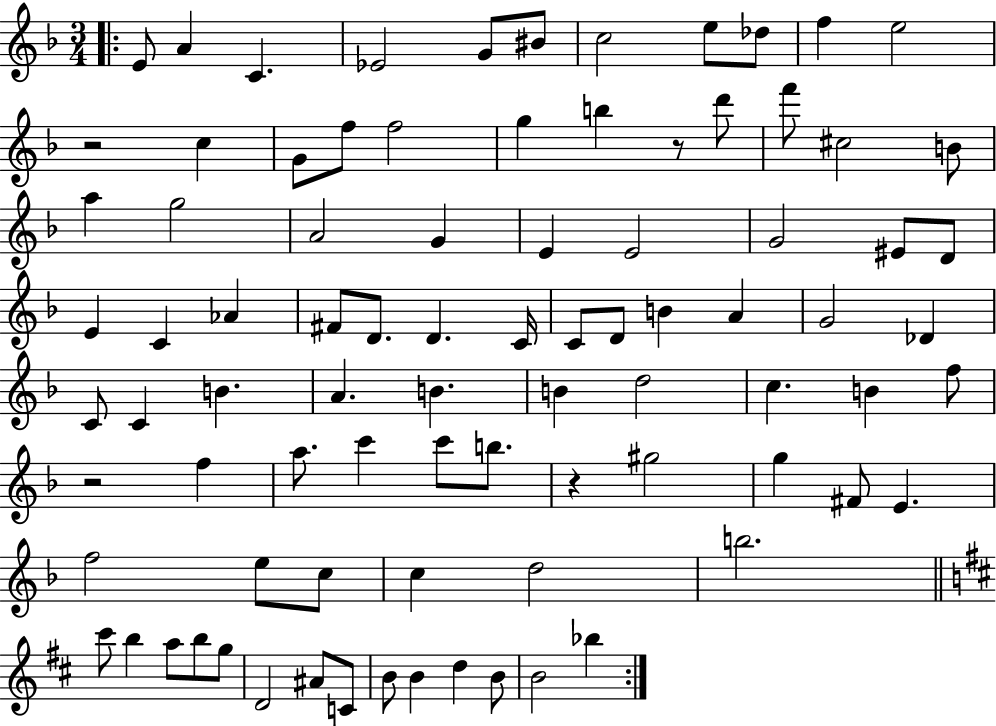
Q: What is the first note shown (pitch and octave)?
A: E4